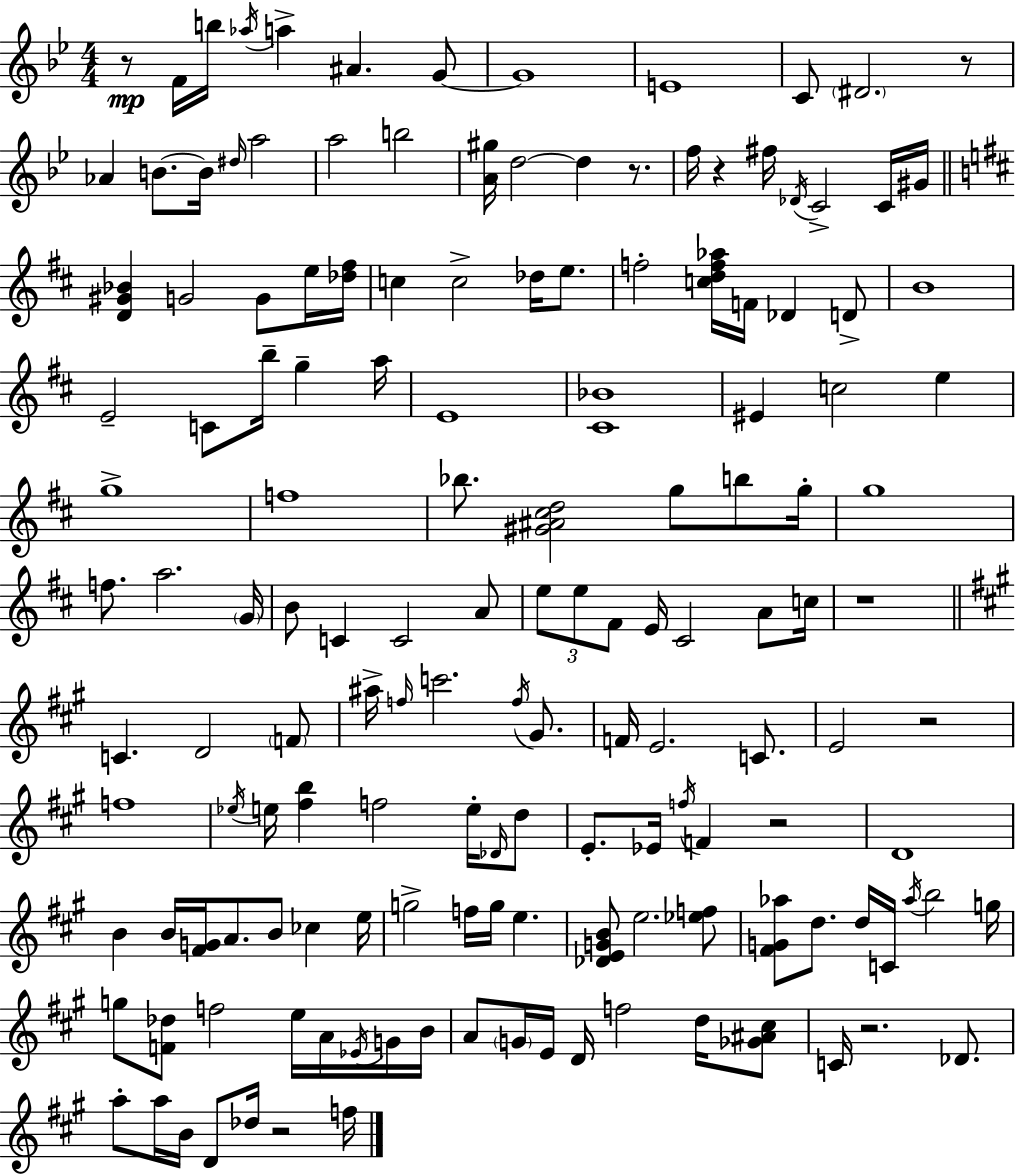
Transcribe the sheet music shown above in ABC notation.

X:1
T:
M:4/4
L:1/8
K:Bb
!mp!z F/2 =b/2 {/_a/2} !accent!=a2 ^A3 G- | G8 | =E8 | C ^D6 z |
_A2 =B3/2- =B/2 {^d/2} =a4 | a4 =b4 | [A^g]/2 d4- d2 z3/2 | f/2 z2 ^f/2 {/_D/2} !accent!C4 C/2 ^G/2 ||
K:D
[D^G_B]2 =G4 =G e/2 [_df]/2 | =c2 !accent!=c4 _d/2 e3/2 | .=f4 [=cd=f_a]/2 =F/2 _D2 !accent!=D | B8 |
!tenuto!E4 =C !tenuto!b/2 !tenuto!g2 a/2 | E8 | [C_B]8 | ^E2 =c4 =e2 |
!accent!g8 | =f8 | _b3/2 [^G^Acd]4 =g =b .=g/2 | g8 |
=f3/2 a6 G/2 | B =C2 =C4 A | (3e e F E/2 C4 A =c/2 | z8 ||
K:A
=C3 D4 =F | !accent!^a/2 {=f/2} =c'6 {/=f/2} G3/2 | =F/2 E6 =C3/2 | E4 z4 |
=f8 | {/_e/2} =e/2 [fb]2 =f4 .=e/2 {_D/2} =d | .E3/2 _E/2 {/=f/2} =F2 z4 | D8 |
B2 B/2 [F=G]/2 A3/2 B _c2 e/2 | !accent!=g4 =f/2 =g/2 e3 | [_DE=GB] e6 [_e=f] | [F=G_a] d3/2 d/2 =C/2 {/_a/2} b4 =g/2 |
=g [=F_d] =f4 e/2 A/2 {/_E/2} =G/2 B/2 | A =G/2 E/2 D/2 =f4 d/2 [_G^Ac] | =C/2 z6 _D3/2 | .a a/2 B/2 D _d/2 z4 =f/2 |]